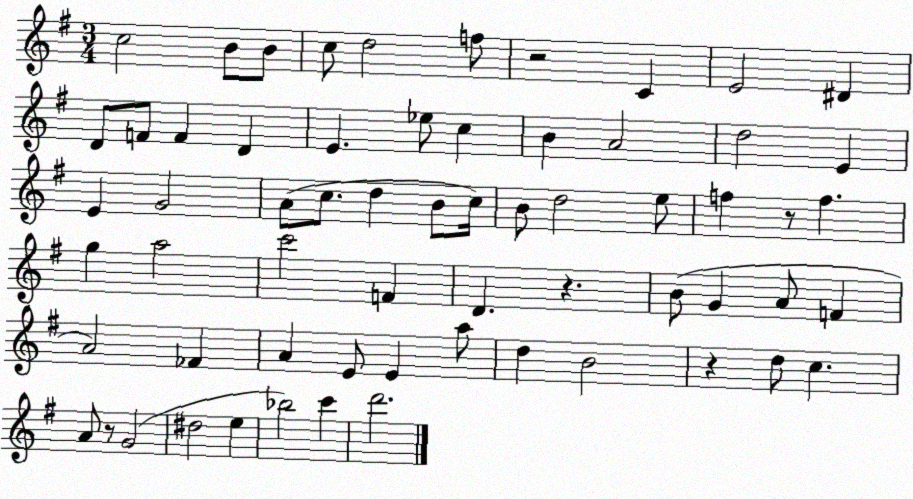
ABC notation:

X:1
T:
M:3/4
L:1/8
K:G
c4 B B | c d4 =f | z4 C2 | E4 ^D2 |
D =F =F2 D2 | E3 _e c2 | B2 A4 | d4 E2 |
E2 G4 | (A c3/2 d2 B c/2) | B d4 e | =f2 z =f3 |
g2 a4 | c'4 =F2 | D3 z3 | (B G2 A =F2 |
A4) _F2 | A2 E E2 a | d2 B4 | z2 d c3 |
A z (G4 | ^d4 e2 | _b4) c'2 | d'6 |]